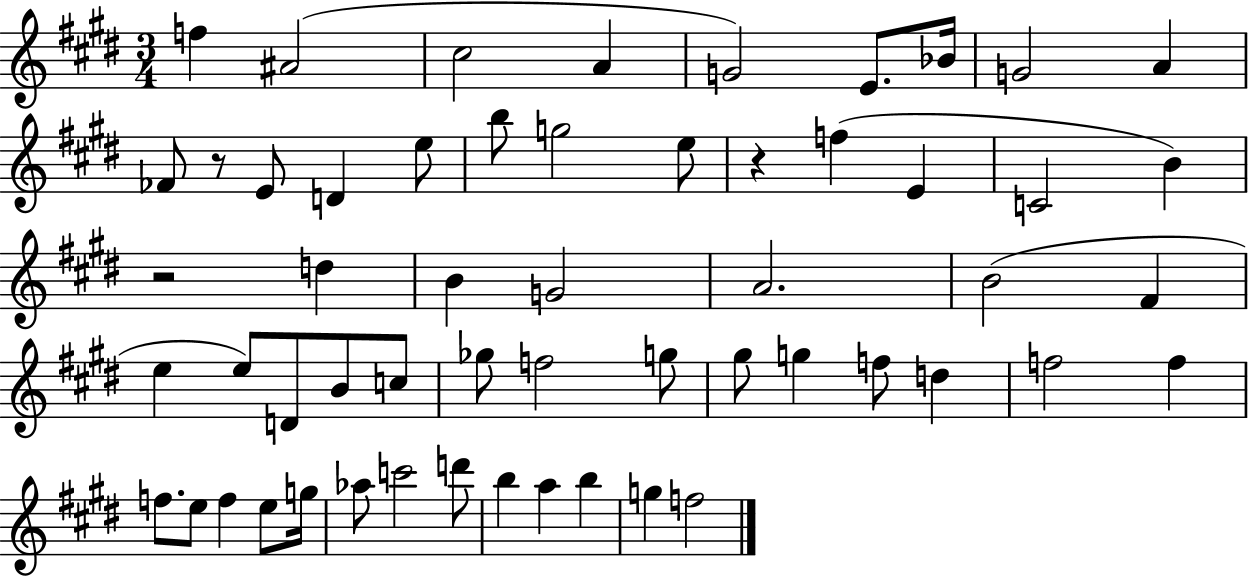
X:1
T:
M:3/4
L:1/8
K:E
=f2 (^A4 | c4 A2 | =G4) E3/2 _B/2 | =G4 A2 |
_F z E =D2 e | b =g4 e | z2 (=f2 E2 | =C4 B2) |
z4 =d2 | B2 =G4 | A6 | (B4 F2 |
e2 e) =D B =c | _g =f4 =g | g =g2 =f =d2 | =f4 =f2 |
=f3/2 e =f2 e =g/2 | _a =c'4 =d' | b2 a2 b2 | =g2 =f4 |]